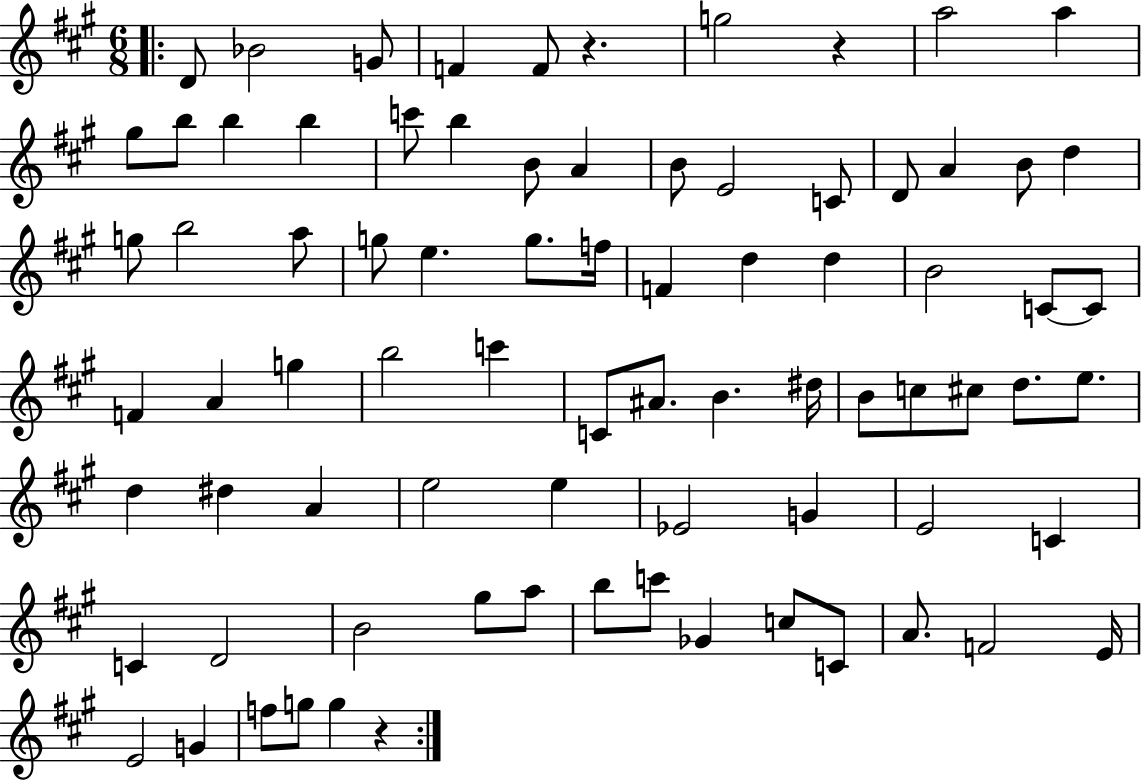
D4/e Bb4/h G4/e F4/q F4/e R/q. G5/h R/q A5/h A5/q G#5/e B5/e B5/q B5/q C6/e B5/q B4/e A4/q B4/e E4/h C4/e D4/e A4/q B4/e D5/q G5/e B5/h A5/e G5/e E5/q. G5/e. F5/s F4/q D5/q D5/q B4/h C4/e C4/e F4/q A4/q G5/q B5/h C6/q C4/e A#4/e. B4/q. D#5/s B4/e C5/e C#5/e D5/e. E5/e. D5/q D#5/q A4/q E5/h E5/q Eb4/h G4/q E4/h C4/q C4/q D4/h B4/h G#5/e A5/e B5/e C6/e Gb4/q C5/e C4/e A4/e. F4/h E4/s E4/h G4/q F5/e G5/e G5/q R/q